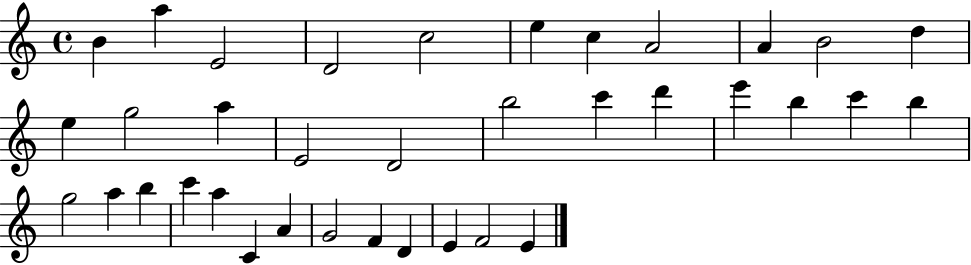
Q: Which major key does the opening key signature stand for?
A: C major